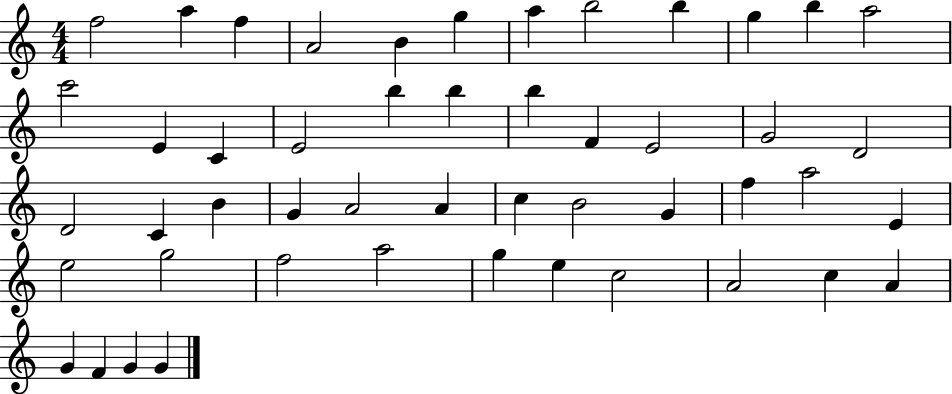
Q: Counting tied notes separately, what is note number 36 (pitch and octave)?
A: E5